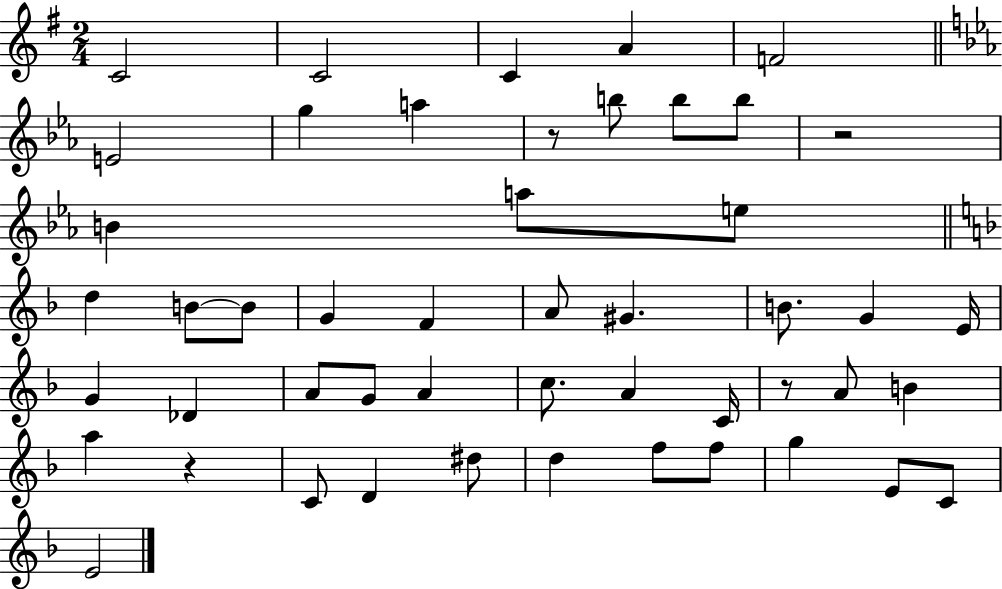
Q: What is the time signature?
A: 2/4